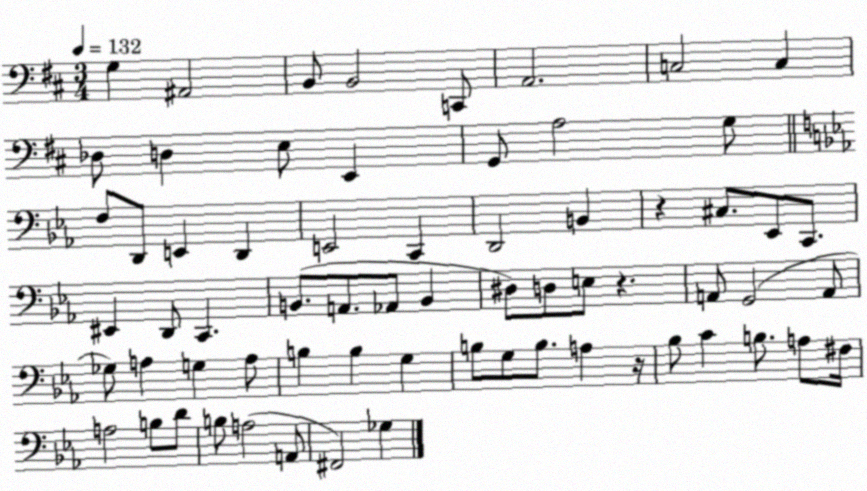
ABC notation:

X:1
T:
M:3/4
L:1/8
Q:1/4=132
K:D clef=bass
G,2 ^A,,4 | B,, B,,4 =C,, | A,,6 | =C,4 =C,2 |
_D, =D,2 E, E,,2 | G,, A,4 G, ||
K:Cm clef=bass
F, D,, =E,,2 D,,2 | =E,,4 C,,2 | D,,4 =B,,2 | z2 ^C,3/2 E,, =C,,3/2 |
^E,,2 D,, C,,3 | (=B,,3/2 =A,,3/2 _A,, =B,,2 | ^D,) =D, =E, z3 | =A,, (G,,4 =A,, |
_G,) =A,2 =G,2 =A, | =B,2 =B,2 G,2 | =B, G, =B,3/2 =A,2 z/2 | B, C2 =B,3/2 =A, ^F,/2 |
=A,4 =B, D | =B, (=A,4 =A,, | ^F,,4) _G,2 |]